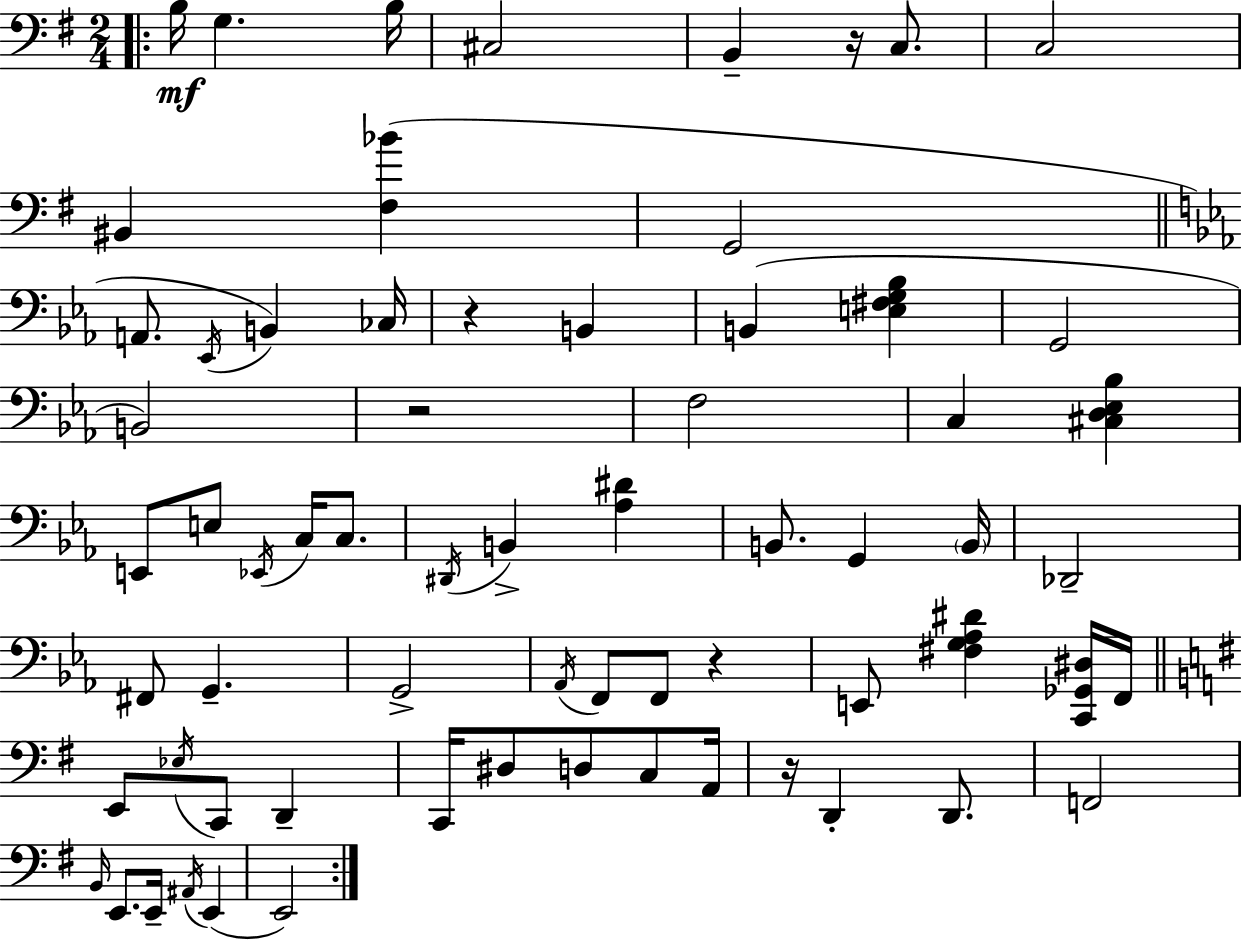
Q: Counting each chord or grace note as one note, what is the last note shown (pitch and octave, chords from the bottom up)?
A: E2